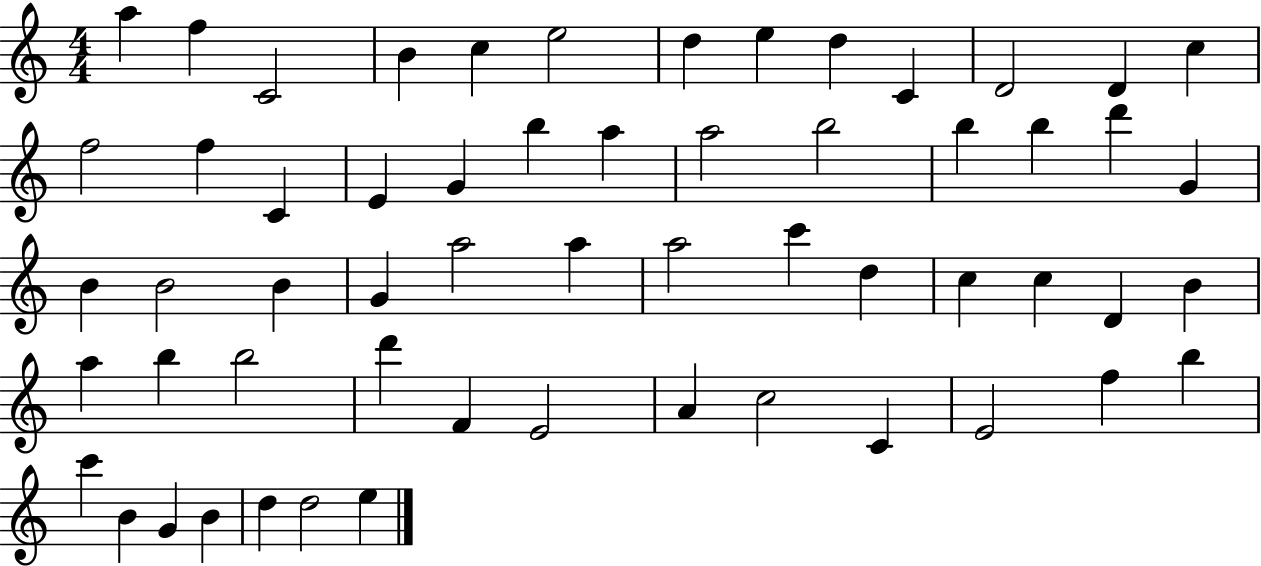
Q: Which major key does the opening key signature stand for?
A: C major